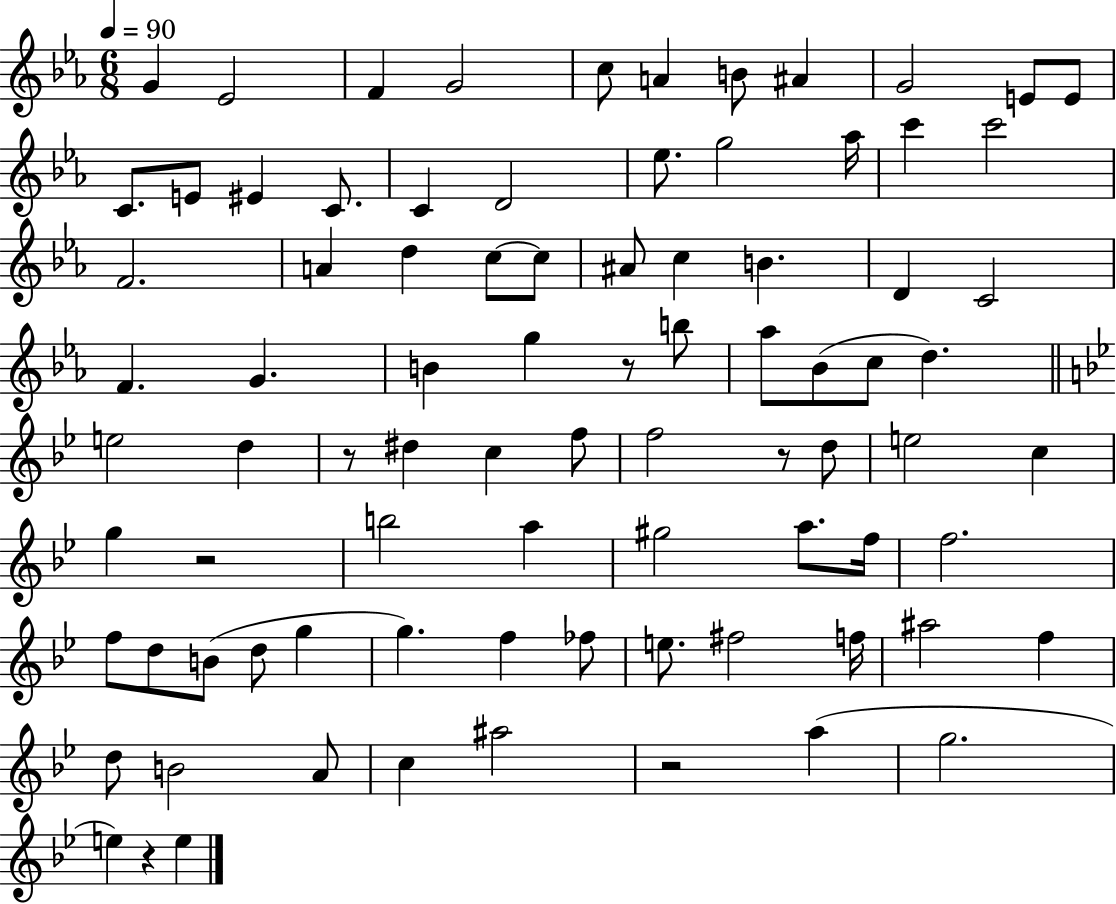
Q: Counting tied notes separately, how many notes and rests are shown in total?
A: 85